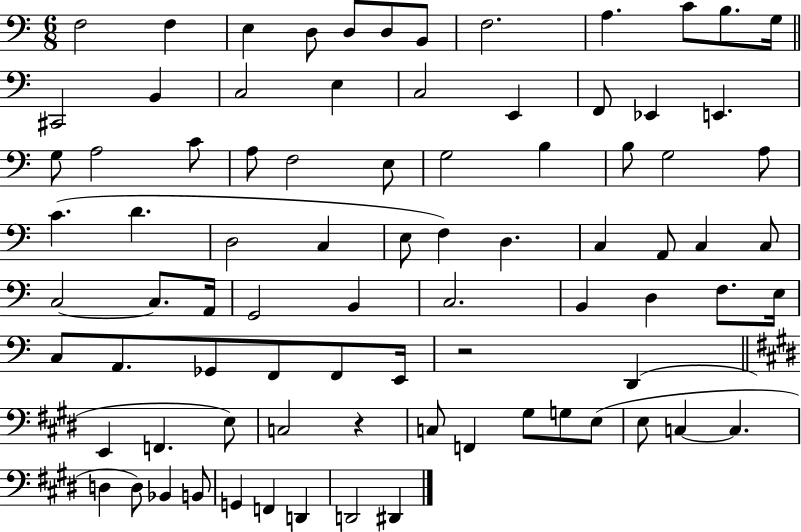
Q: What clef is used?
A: bass